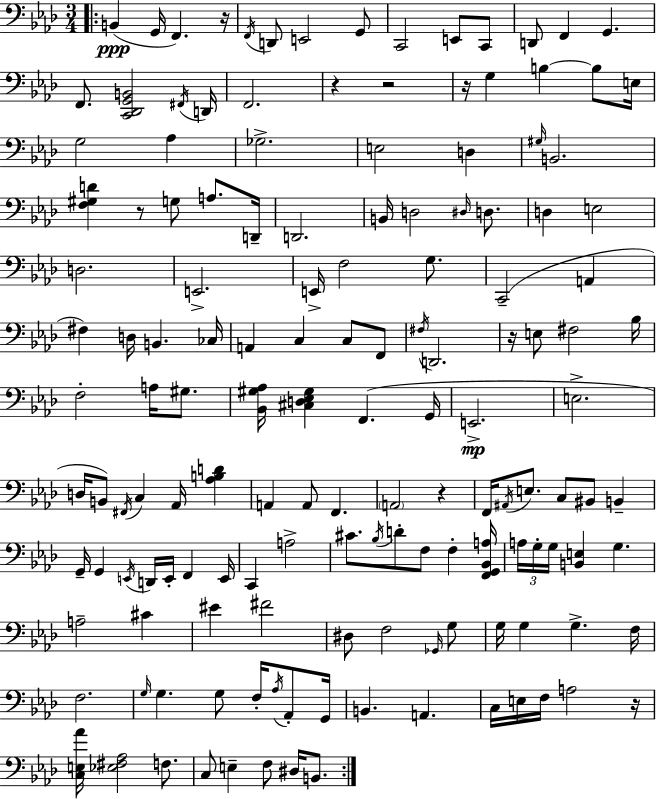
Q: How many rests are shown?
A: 8